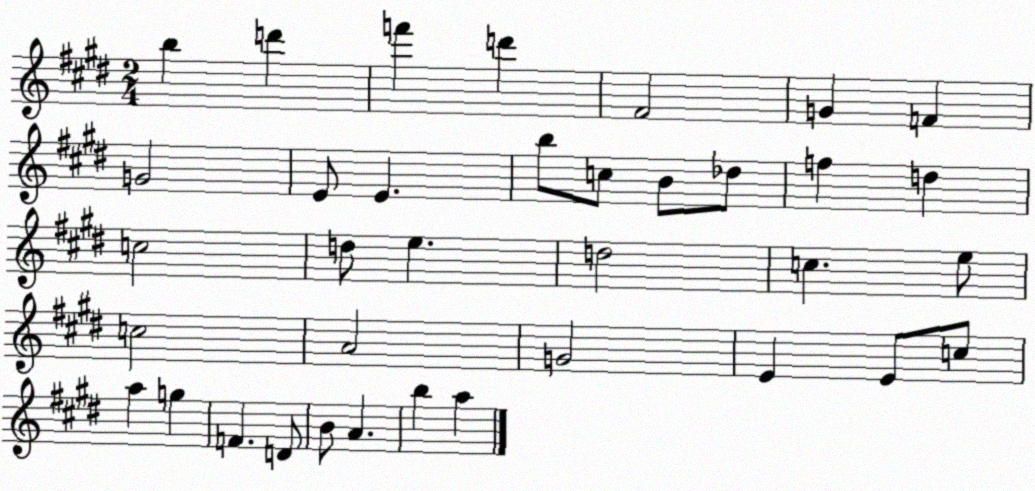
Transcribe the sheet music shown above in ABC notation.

X:1
T:
M:2/4
L:1/8
K:E
b2 =d'2 | =f'2 =d'2 | F4 | =G2 =F2 |
=G4 | E E3 | b =c B _d | =f2 =d2 |
=c4 | =d e3 | =d4 | =c3 e |
=c4 | A4 | =G4 | E2 E =c |
a2 =g2 | =F3 =D | B A3 | b2 a2 |]